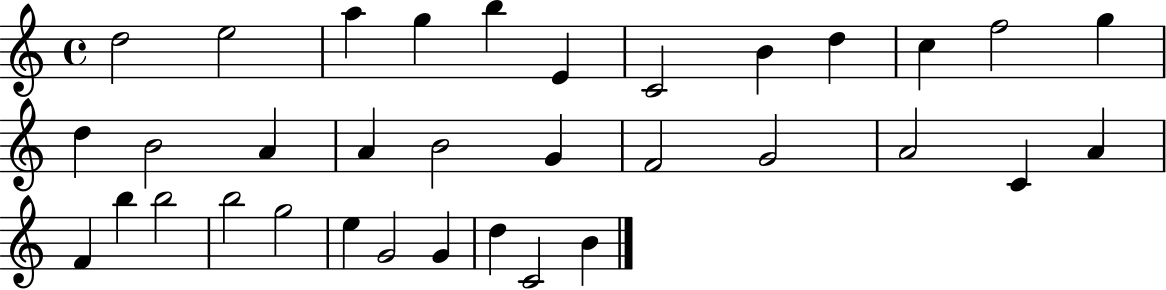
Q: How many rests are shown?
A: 0